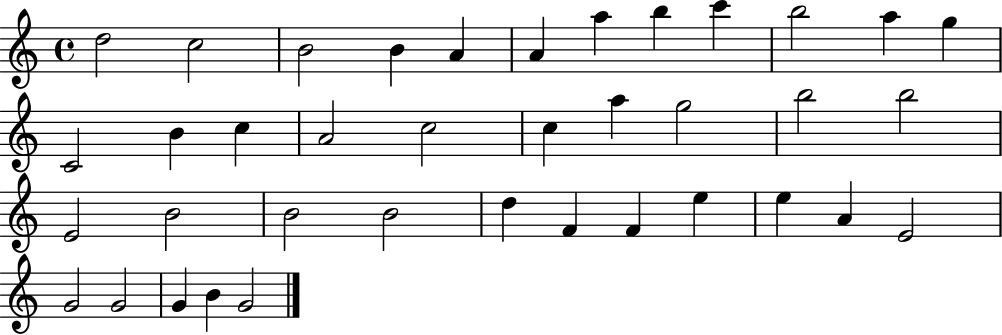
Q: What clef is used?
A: treble